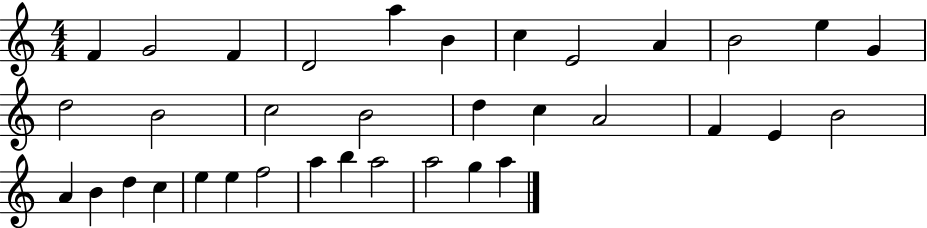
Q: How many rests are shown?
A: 0